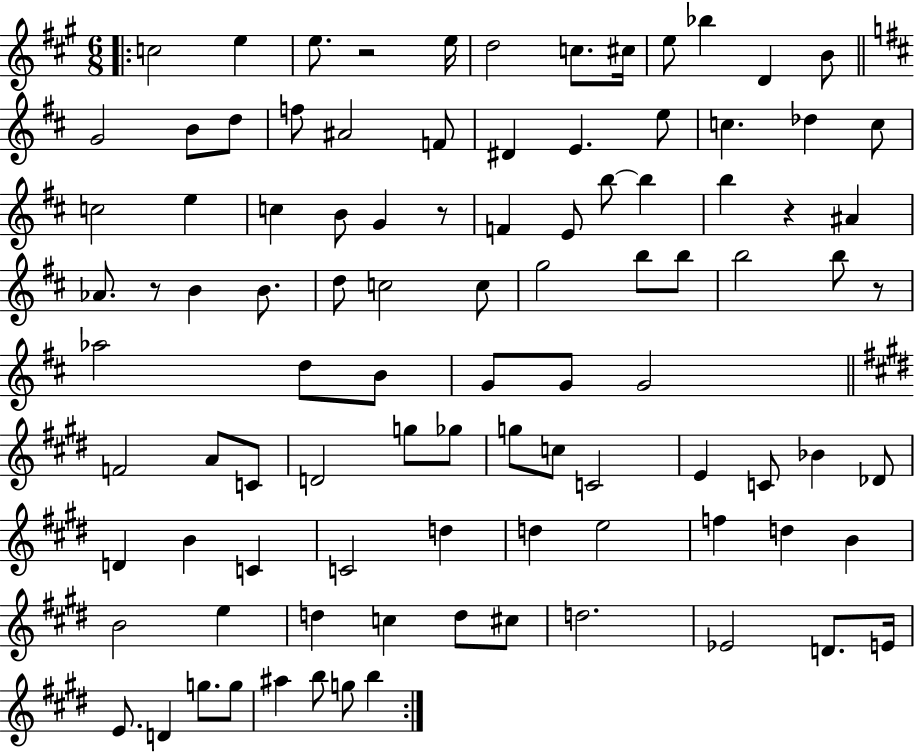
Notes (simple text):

C5/h E5/q E5/e. R/h E5/s D5/h C5/e. C#5/s E5/e Bb5/q D4/q B4/e G4/h B4/e D5/e F5/e A#4/h F4/e D#4/q E4/q. E5/e C5/q. Db5/q C5/e C5/h E5/q C5/q B4/e G4/q R/e F4/q E4/e B5/e B5/q B5/q R/q A#4/q Ab4/e. R/e B4/q B4/e. D5/e C5/h C5/e G5/h B5/e B5/e B5/h B5/e R/e Ab5/h D5/e B4/e G4/e G4/e G4/h F4/h A4/e C4/e D4/h G5/e Gb5/e G5/e C5/e C4/h E4/q C4/e Bb4/q Db4/e D4/q B4/q C4/q C4/h D5/q D5/q E5/h F5/q D5/q B4/q B4/h E5/q D5/q C5/q D5/e C#5/e D5/h. Eb4/h D4/e. E4/s E4/e. D4/q G5/e. G5/e A#5/q B5/e G5/e B5/q